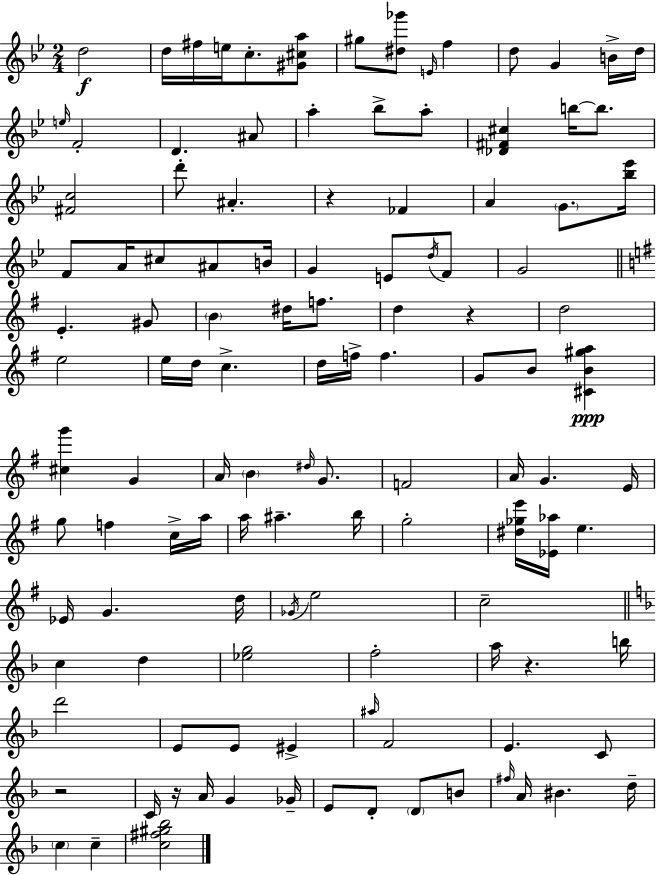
X:1
T:
M:2/4
L:1/8
K:Bb
!f!d4 | d/2 ^f/2 =e/2 .c3/2 [^G^ca] | ^g [^d_g'] {=E/2} f2 | d G2 !accent!=B/2 d/2 |
{=e/2} .F4 | D3 ^A | .a2 !accent!b .a | [_D^F^c]2 =b/2- =b3/2 |
[^Fc]4 | .d' .^A3 | z2 _F2 | A2 G3/2 [be']/2 |
F A/2 ^c ^A =B/2 | G2 =E {/d/2} F | G4 ||
K:Em
.E3 ^G | B2 ^d/2 =f3/2 | d2 z2 | d4 |
e4 | e/2 d/2 !accent!c3 | d/2 !accent!=f/2 =f3 | G B !ppp![^CB^ga]2 |
[^cg']2 G2 | A/2 B2 {^d/2} G3/2 | =F4 | A/2 G3 E/2 |
g =f2 !accent!c/2 a/2 | a/2 !tenuto!^a3 b/2 | .g4 | [^d_ge']/2 [_E_a]/2 =e3 |
_E/2 G3 d/2 | {/_G/2} e4 | !tenuto!c4 ||
K:Dm
c2 d2 | [_eg]4 | .f4 | a/2 z3 =b/2 |
d'4 | E E !accent!^E2 | {^a/2} F4 | E3 C |
z4 | C/2 z/2 A/2 G2 !tenuto!_G/2 | E .D D =B | {^f/2} A/2 ^B3 !tenuto!d/2 |
c2 !tenuto!c2 | [c^f^gb]4 |]